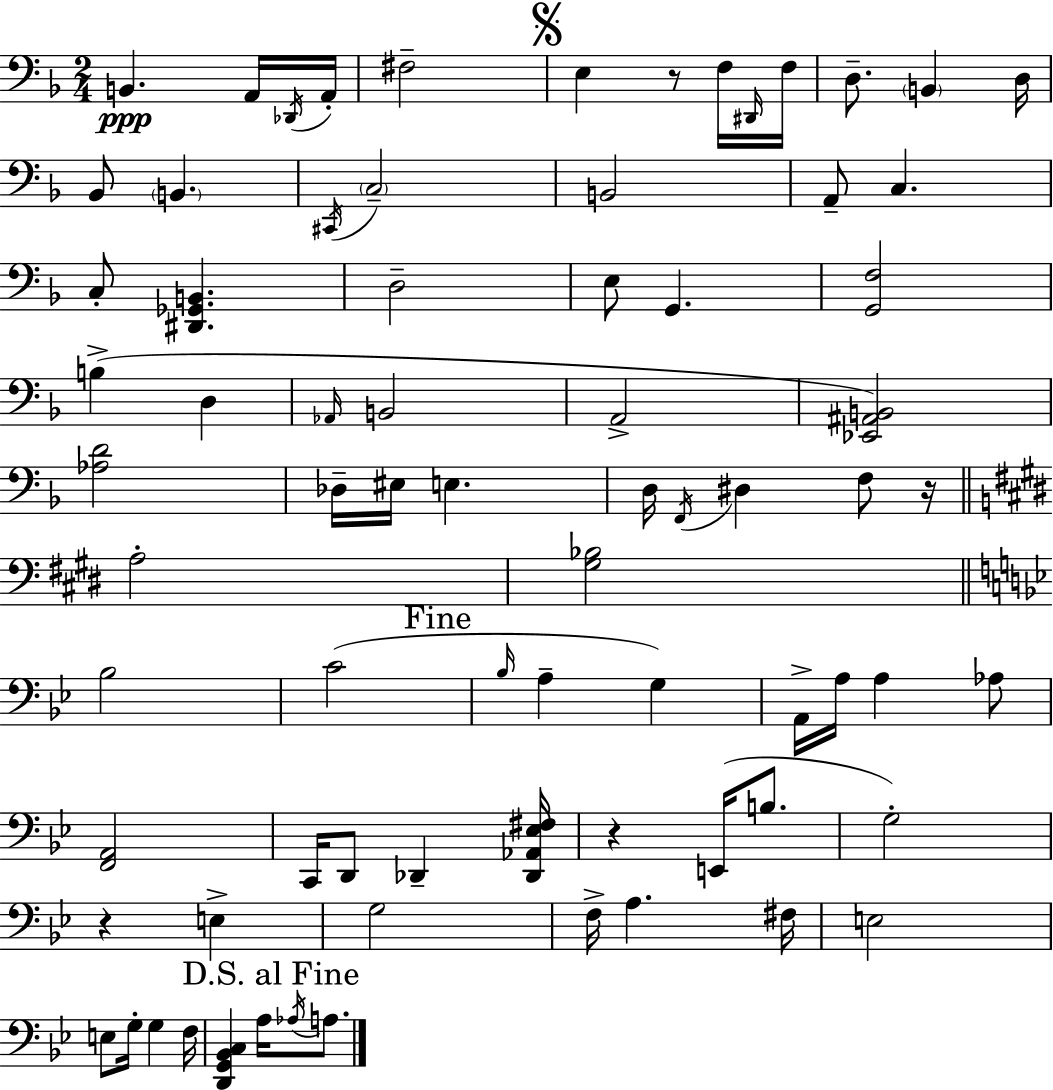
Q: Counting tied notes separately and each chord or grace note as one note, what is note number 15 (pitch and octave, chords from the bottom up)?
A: C#2